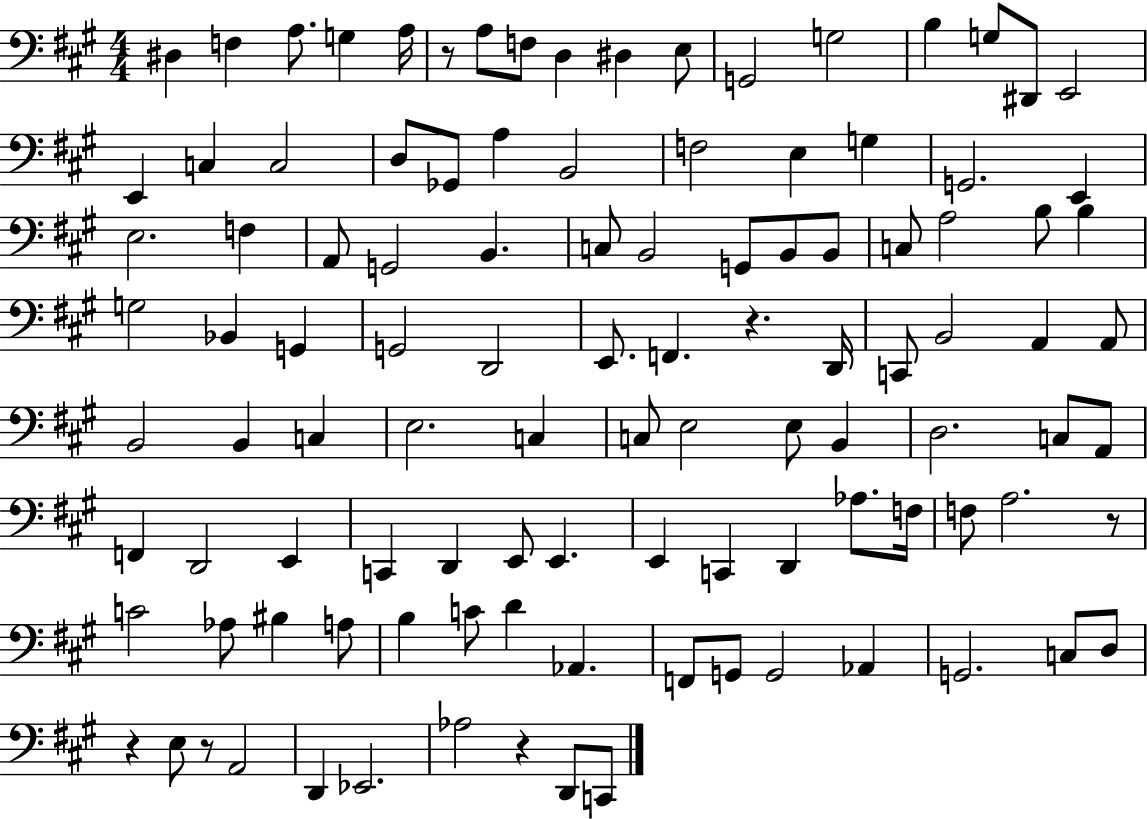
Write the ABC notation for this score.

X:1
T:
M:4/4
L:1/8
K:A clef=bass
^D,2 =F,2 A,3/2 =G,2 A,/2 | z A, =F, D,2 ^D,2 E, | =G,,4 =G,4 | B,2 =G, ^D,, E,,4 |
E,,2 =C,2 =C,4 | D, _G,, A,2 B,,4 | =F,4 E,2 =G,2 | =G,,6 E,,2 |
E,6 =F,2 | A,, =G,,4 B,,3 | =C, B,,4 =G,, B,, B,, | =C, A,4 B, B,2 |
=G,4 _B,,2 =G,,2 | =G,,4 D,,4 | E,,3/2 =F,,3 z3 D,,/2 | =C,, B,,4 A,,2 A,, |
B,,4 B,,2 =C,2 | E,6 =C,2 | =C, E,4 E, B,,2 | D,6 =C, A,, |
=F,,2 D,,4 E,,2 | =C,,2 D,,2 E,, E,,3 | E,,2 =C,,2 D,,2 _A,3/2 =F,/2 | =F, A,6 z |
=C4 _A, ^B,2 =A, | B,2 =C D2 _A,,3 | =F,, =G,, =G,,4 _A,,2 | =G,,6 =C, D, |
z2 E, z A,,4 | D,,2 _E,,6 | _A,4 z2 D,, =C,, |]